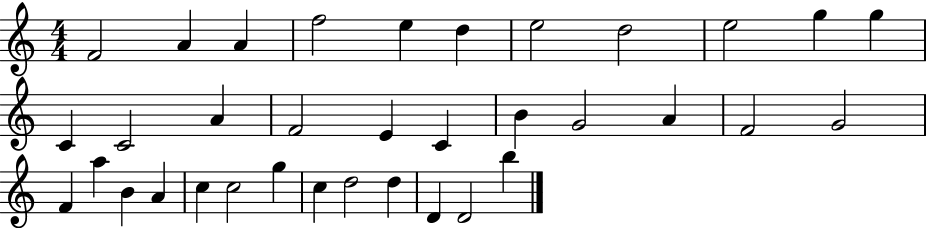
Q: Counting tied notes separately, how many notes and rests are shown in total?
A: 35